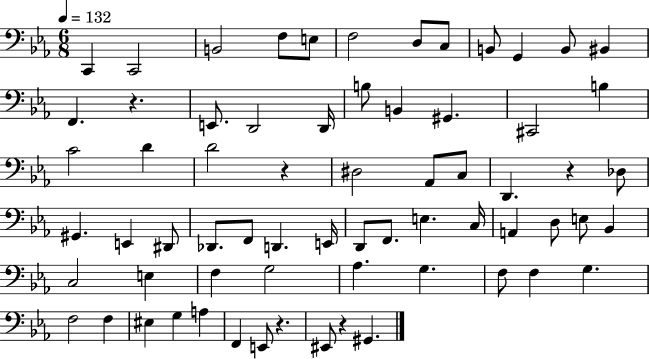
X:1
T:
M:6/8
L:1/8
Q:1/4=132
K:Eb clef=bass
C,,2 C,,4 | =B,,4 F, =E, | F,4 D, C, | =B,, G,,2 =B,, ^B,,2 |
F,,3 z3 | =E,,3/2 D,,4 D,,/2 | =B, =B,,2 ^G,,3 | ^C,,4 =B,2 |
C4 D2 | D4 z2 | ^D,4 A,, C, | D,,3 z2 _D, |
^G,,3 =E,,2 ^D,, | _D,,3/2 F,, =D,,3 =E,,/2 | D,, F,,3/2 =E,3 C,/2 | =A,,2 D, =E, B,,2 |
C,4 =E,2 | F,2 G,4 | A,3 G,3 | F, F,2 G,3 |
F,4 F,2 | ^E,2 G,2 =A,2 | F,,2 =E,, z3 | ^E,, z2 ^G,,3 |]